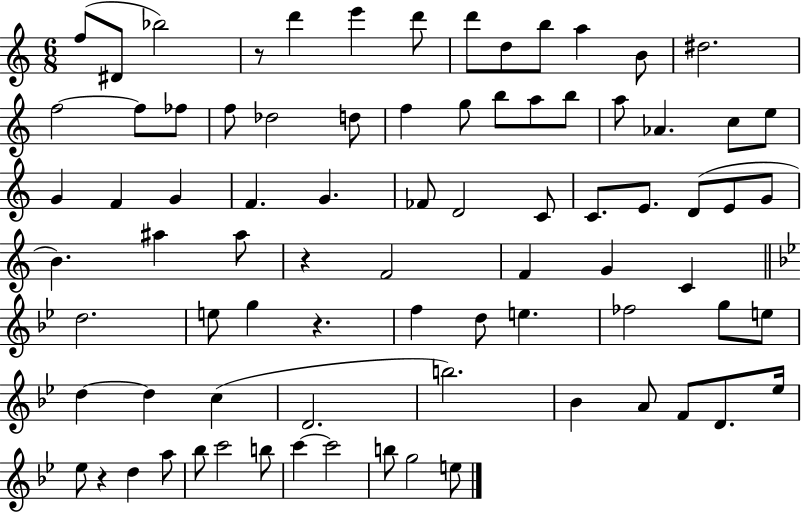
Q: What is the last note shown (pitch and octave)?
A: E5